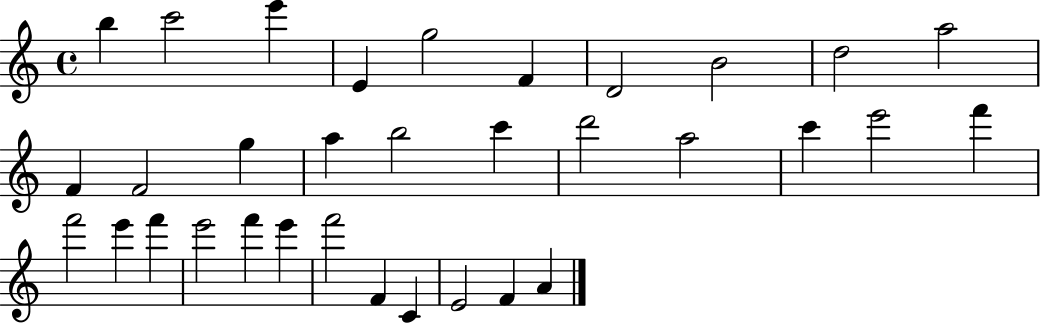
X:1
T:
M:C
L:1/8
K:C
b2 c'4 e'2 | E2 g4 F2 | D4 B4 | d4 a4 |
F2 F4 g2 | a2 b4 c'2 | d'4 a4 | c'2 e'4 f'2 |
f'4 e'2 f'2 | e'4 f'2 e'2 | f'4 F2 C2 | E4 F2 A2 |]